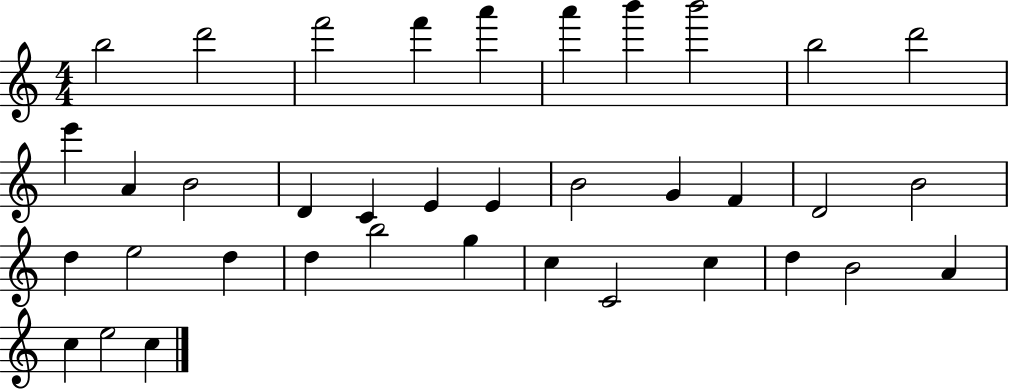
B5/h D6/h F6/h F6/q A6/q A6/q B6/q B6/h B5/h D6/h E6/q A4/q B4/h D4/q C4/q E4/q E4/q B4/h G4/q F4/q D4/h B4/h D5/q E5/h D5/q D5/q B5/h G5/q C5/q C4/h C5/q D5/q B4/h A4/q C5/q E5/h C5/q